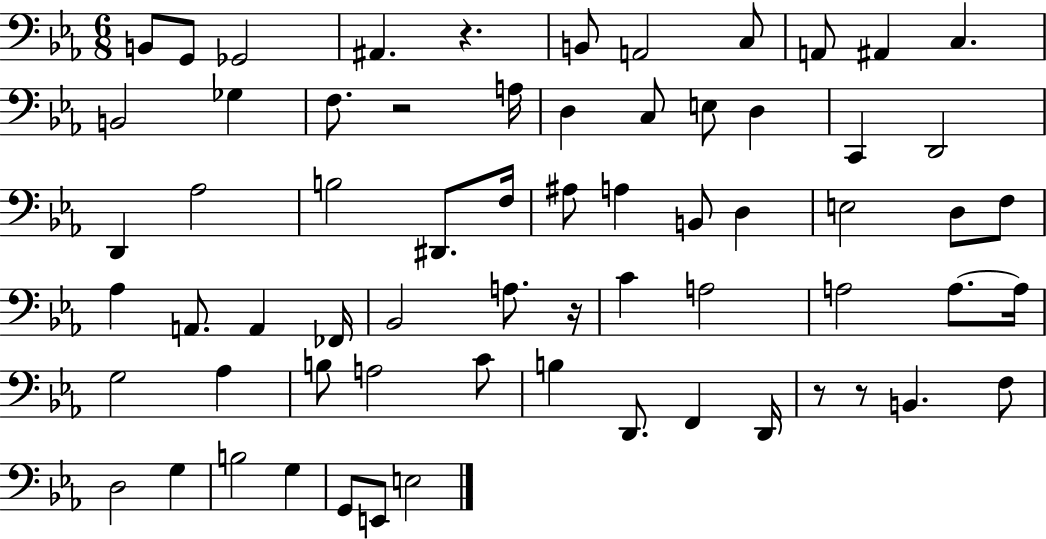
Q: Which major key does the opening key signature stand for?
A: Eb major